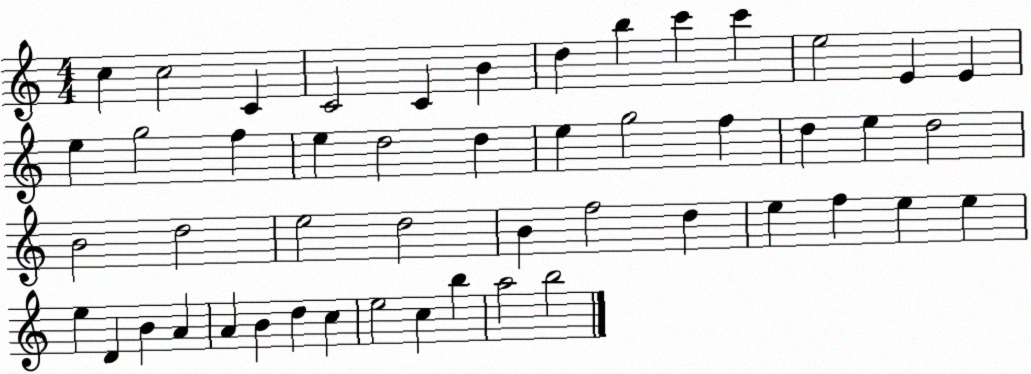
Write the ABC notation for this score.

X:1
T:
M:4/4
L:1/8
K:C
c2 c4 C2 | C4 C2 B2 | d2 b2 c'2 c'2 | e4 E2 E2 |
e2 g4 f2 | e2 d4 d2 | e2 g4 f2 | d2 e2 d4 |
B4 d4 | e4 d4 | B2 f4 d2 | e2 f2 e2 e2 |
e2 D2 B2 A2 | A2 B2 d2 c2 | e4 c2 b2 | a4 b4 |]